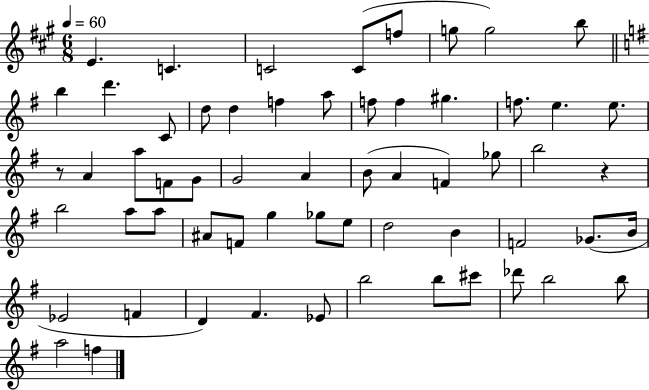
{
  \clef treble
  \numericTimeSignature
  \time 6/8
  \key a \major
  \tempo 4 = 60
  e'4. c'4. | c'2 c'8( f''8 | g''8 g''2) b''8 | \bar "||" \break \key g \major b''4 d'''4. c'8 | d''8 d''4 f''4 a''8 | f''8 f''4 gis''4. | f''8. e''4. e''8. | \break r8 a'4 a''8 f'8 g'8 | g'2 a'4 | b'8( a'4 f'4) ges''8 | b''2 r4 | \break b''2 a''8 a''8 | ais'8 f'8 g''4 ges''8 e''8 | d''2 b'4 | f'2 ges'8.( b'16 | \break ees'2 f'4 | d'4) fis'4. ees'8 | b''2 b''8 cis'''8 | des'''8 b''2 b''8 | \break a''2 f''4 | \bar "|."
}